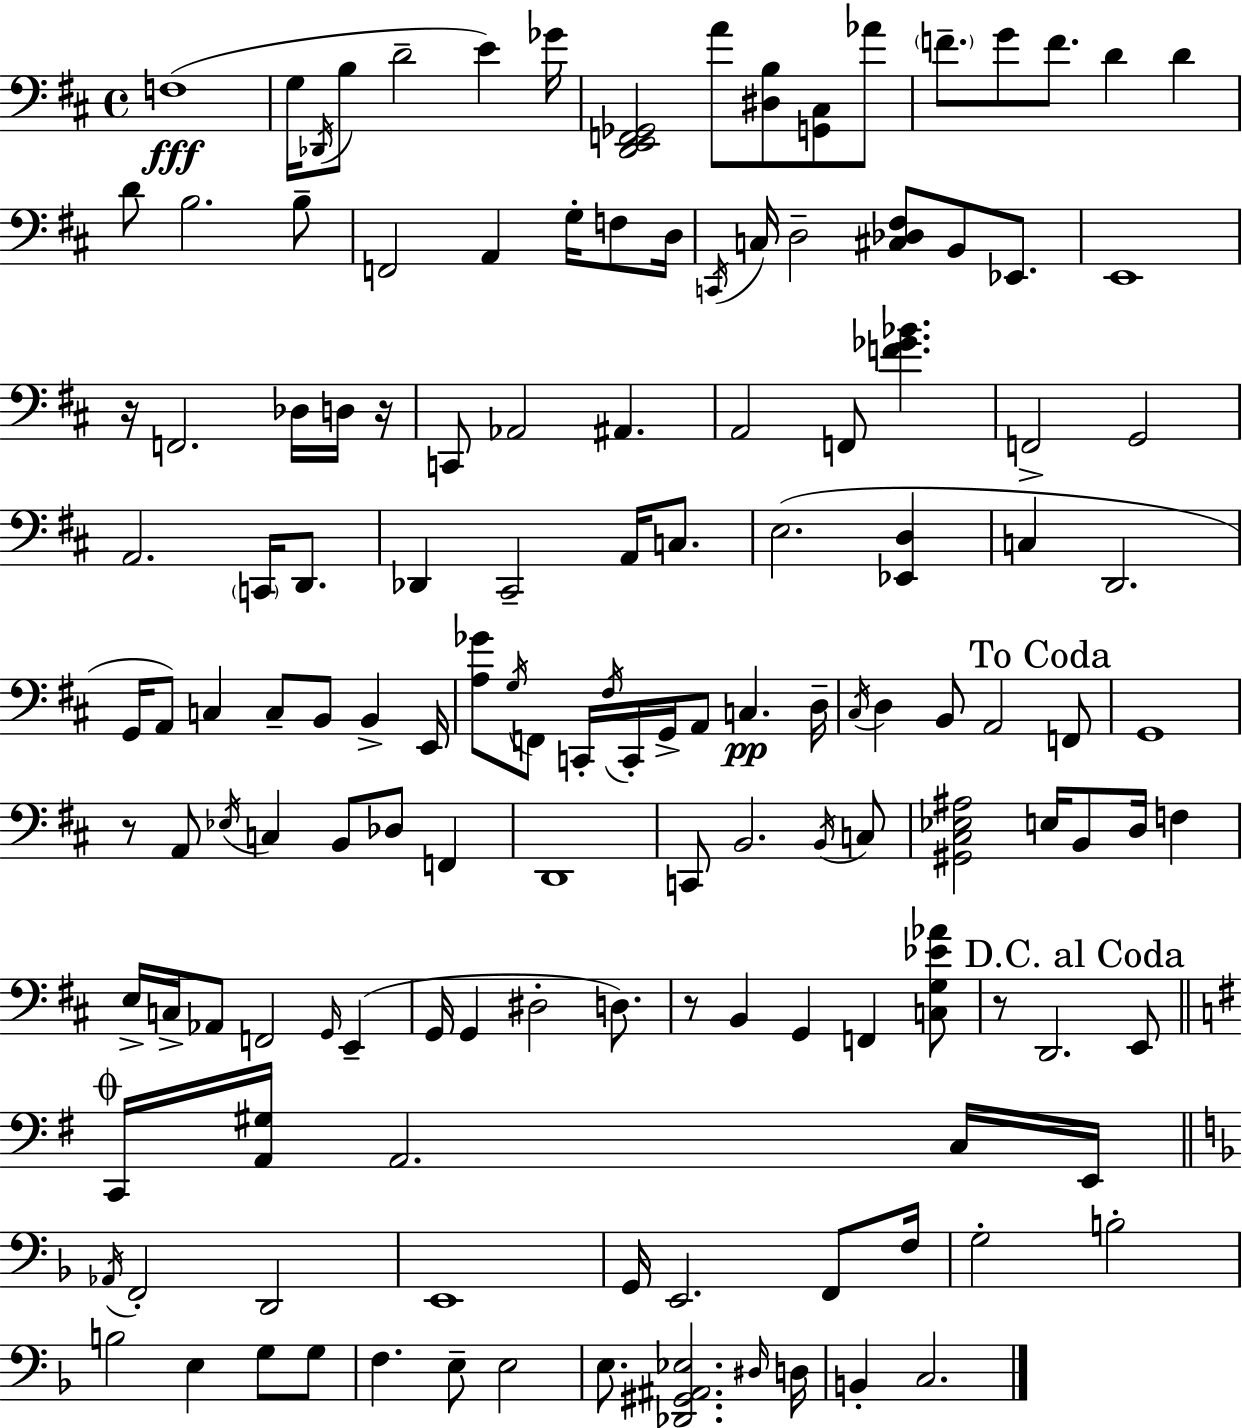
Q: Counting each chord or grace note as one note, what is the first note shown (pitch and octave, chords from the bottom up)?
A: F3